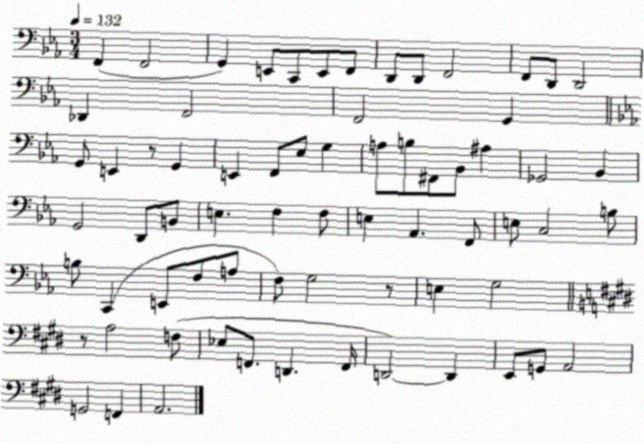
X:1
T:
M:3/4
L:1/8
Q:1/4=132
K:Eb clef=bass
(F,,2 F,,4 | G,,2) =E,, C,, =E,, F,, | D,, D,, F,,4 | F,, D,, D,,4 |
_D,,2 F,,4 | F,,4 G,,2 ||
K:Eb clef=bass
G,, =E,,2 z G,,2 | =E,,2 F,, _E, G,2 | =A, =B, ^F,, _B,, ^A,2 | _G,,4 B,,2 |
G,,4 D,, =B,, | =E,3 F,2 F, | =E,2 A,,3 F,, | =E, C,4 =B, |
=B, (C,,2 =E,, F, =A, | F,) G,4 z | =E,2 G,4 ||
K:E clef=bass
z A,4 (=F, | _E, =F,,3/2 =D,,3 =F,,/2 | =D,,4-) =D,,2 | E,, =G,, A,,4 |
=G,,4 =F,,2 | A,,6 |]